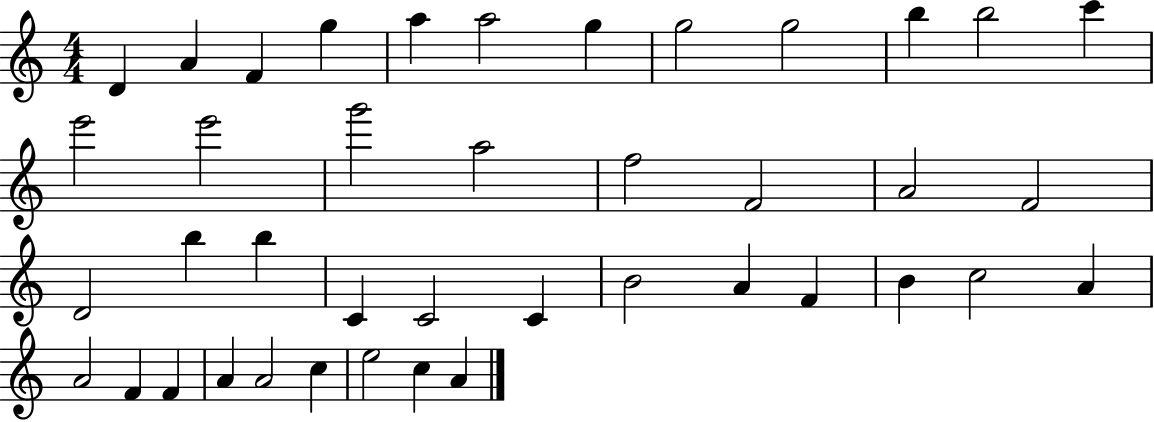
X:1
T:
M:4/4
L:1/8
K:C
D2 A2 F2 g2 | a2 a4 g2 | g4 g4 | b2 b4 c'2 |
e'4 e'4 | g'4 a4 | f4 F4 | A4 F4 |
D4 b2 b2 | C2 C4 C2 | B4 A2 F2 | B2 c4 A2 |
A4 F2 F2 | A2 A4 c2 | e4 c2 A2 |]